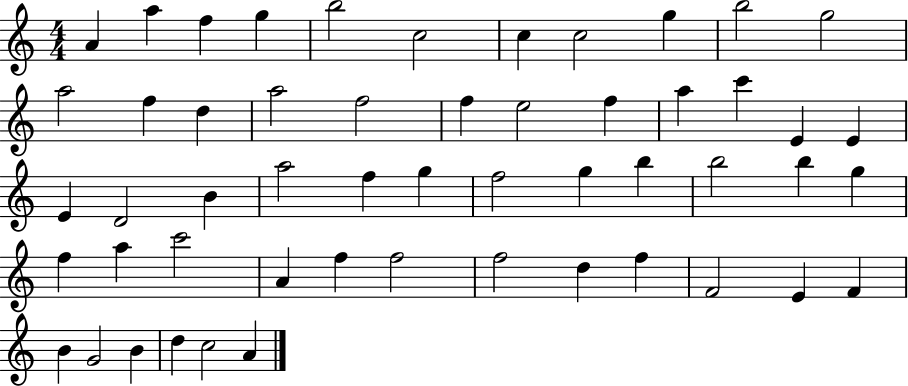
{
  \clef treble
  \numericTimeSignature
  \time 4/4
  \key c \major
  a'4 a''4 f''4 g''4 | b''2 c''2 | c''4 c''2 g''4 | b''2 g''2 | \break a''2 f''4 d''4 | a''2 f''2 | f''4 e''2 f''4 | a''4 c'''4 e'4 e'4 | \break e'4 d'2 b'4 | a''2 f''4 g''4 | f''2 g''4 b''4 | b''2 b''4 g''4 | \break f''4 a''4 c'''2 | a'4 f''4 f''2 | f''2 d''4 f''4 | f'2 e'4 f'4 | \break b'4 g'2 b'4 | d''4 c''2 a'4 | \bar "|."
}